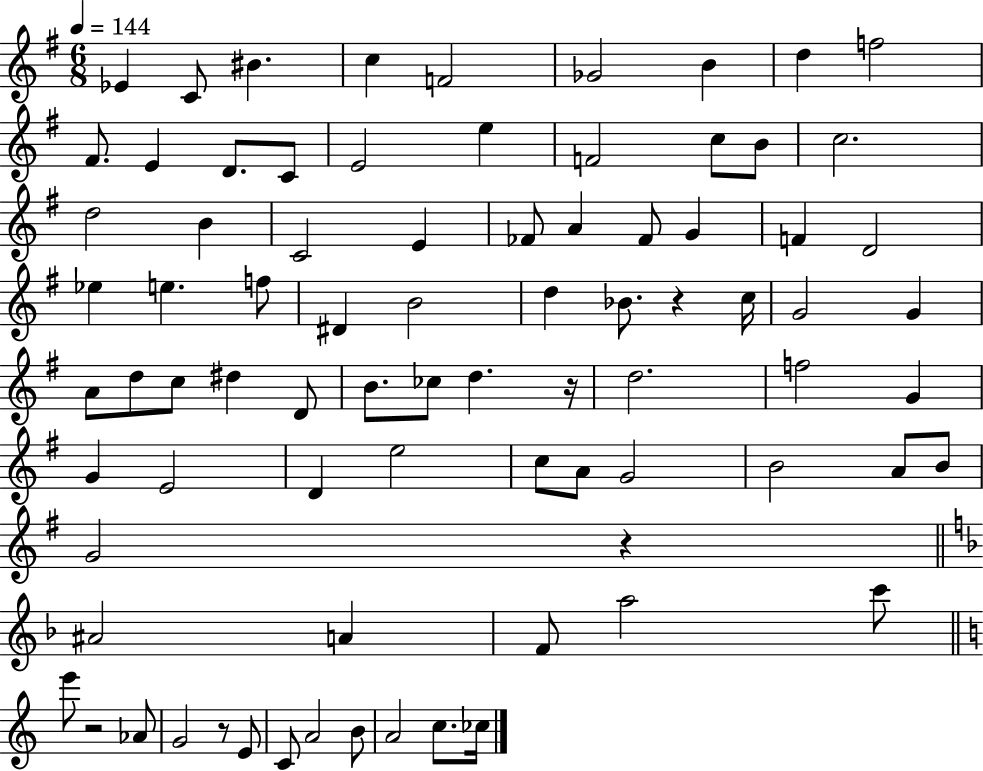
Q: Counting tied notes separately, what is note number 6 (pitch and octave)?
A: Gb4